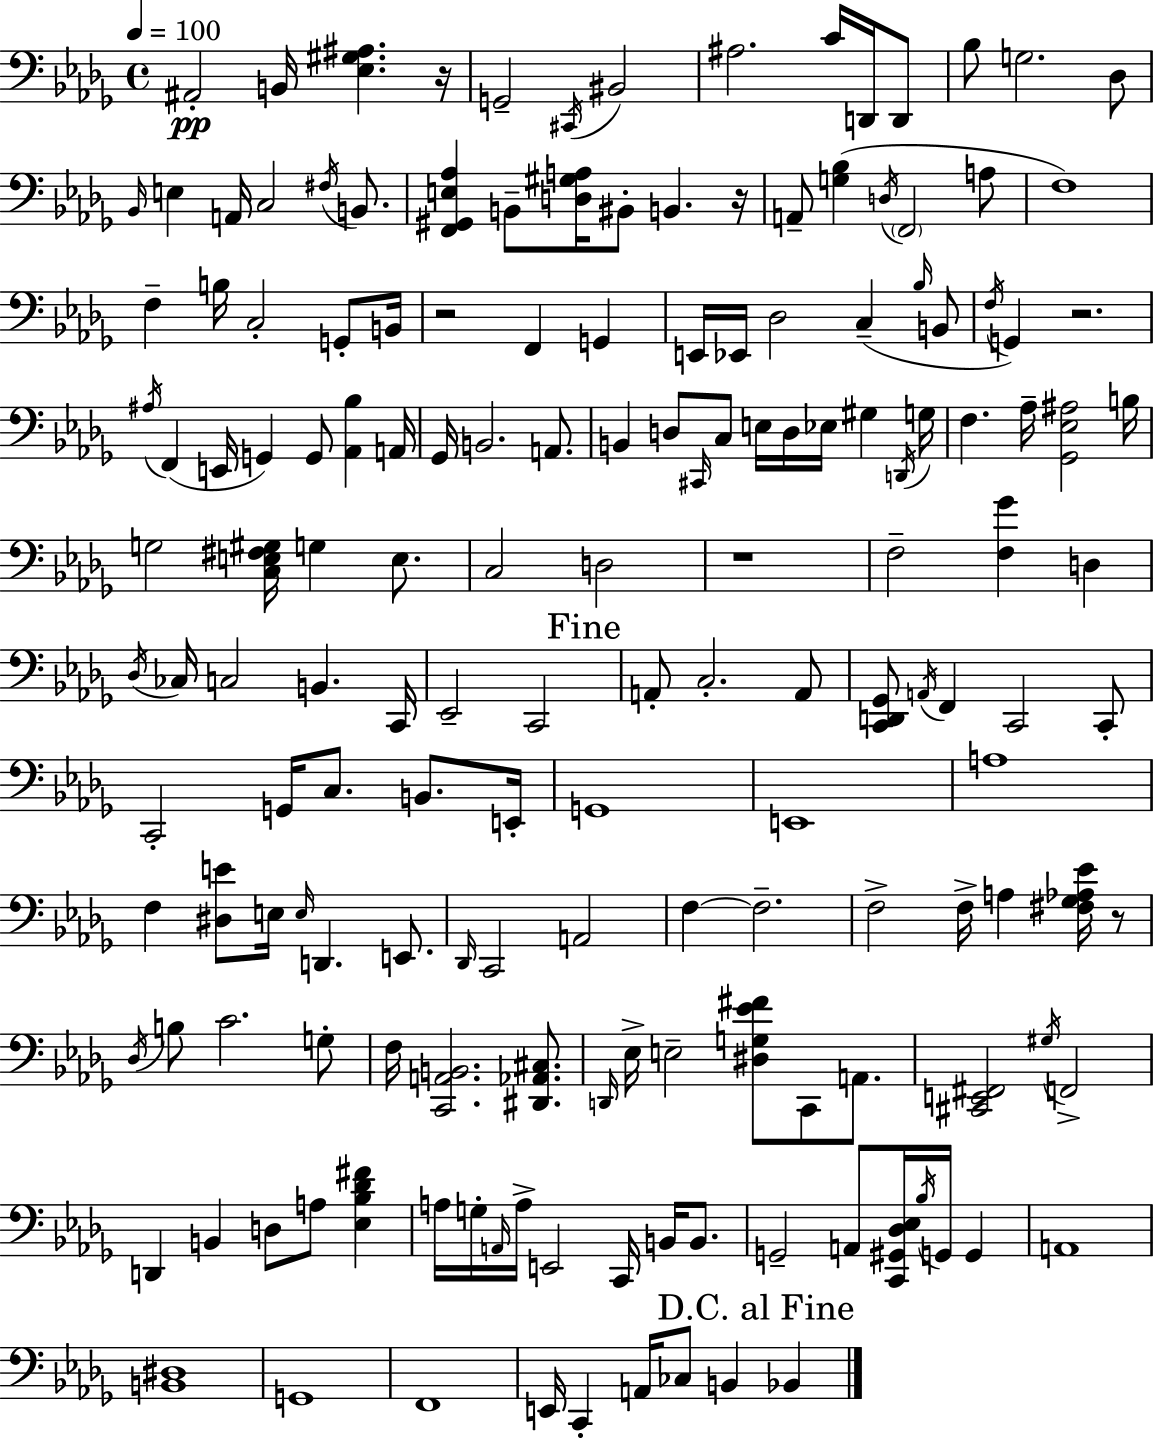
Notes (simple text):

A#2/h B2/s [Eb3,G#3,A#3]/q. R/s G2/h {C#2/s} B#2/h A#3/h. C4/s D2/s D2/e Bb3/e G3/h. Db3/e {Bb2/s} E3/q A2/s C3/h {F#3/s} B2/e. [F2,G#2,E3,Ab3]/q B2/e [D3,G#3,A3]/s B#2/e B2/q. R/s A2/e [G3,Bb3]/q {D3/s} F2/h A3/e F3/w F3/q B3/s C3/h G2/e B2/s R/h F2/q G2/q E2/s Eb2/s Db3/h C3/q {Bb3/s} B2/e {F3/s} G2/q R/h. {A#3/s} F2/q E2/s G2/q G2/e [Ab2,Bb3]/q A2/s Gb2/s B2/h. A2/e. B2/q D3/e {C#2/s} C3/e E3/s D3/s Eb3/s G#3/q {D2/s} G3/s F3/q. Ab3/s [Gb2,Eb3,A#3]/h B3/s G3/h [C3,E3,F#3,G#3]/s G3/q E3/e. C3/h D3/h R/w F3/h [F3,Gb4]/q D3/q {Db3/s} Cb3/s C3/h B2/q. C2/s Eb2/h C2/h A2/e C3/h. A2/e [C2,D2,Gb2]/e {A2/s} F2/q C2/h C2/e C2/h G2/s C3/e. B2/e. E2/s G2/w E2/w A3/w F3/q [D#3,E4]/e E3/s {E3/s} D2/q. E2/e. {Db2/s} C2/h A2/h F3/q F3/h. F3/h F3/s A3/q [F#3,Gb3,Ab3,Eb4]/s R/e {Db3/s} B3/e C4/h. G3/e F3/s [C2,A2,B2]/h. [D#2,Ab2,C#3]/e. {D2/s} Eb3/s E3/h [D#3,G3,Eb4,F#4]/e C2/e A2/e. [C#2,E2,F#2]/h {G#3/s} F2/h D2/q B2/q D3/e A3/e [Eb3,Bb3,Db4,F#4]/q A3/s G3/s {A2/s} A3/s E2/h C2/s B2/s B2/e. G2/h A2/e [C2,G#2,Db3,Eb3]/s {Bb3/s} G2/s G2/q A2/w [B2,D#3]/w G2/w F2/w E2/s C2/q A2/s Cb3/e B2/q Bb2/q